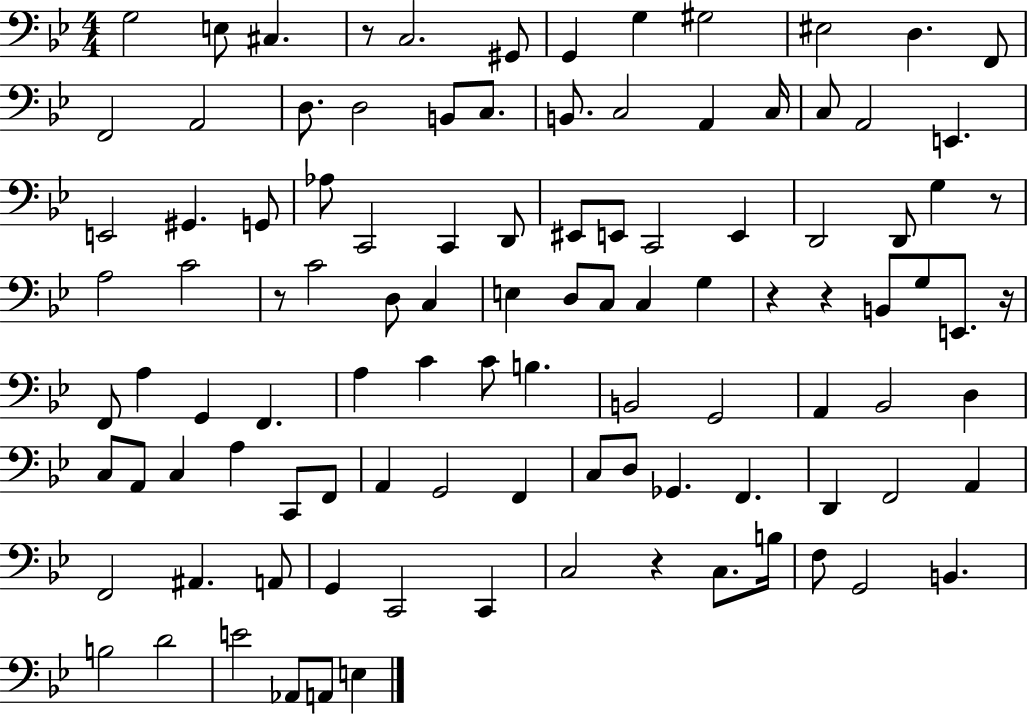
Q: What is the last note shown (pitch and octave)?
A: E3